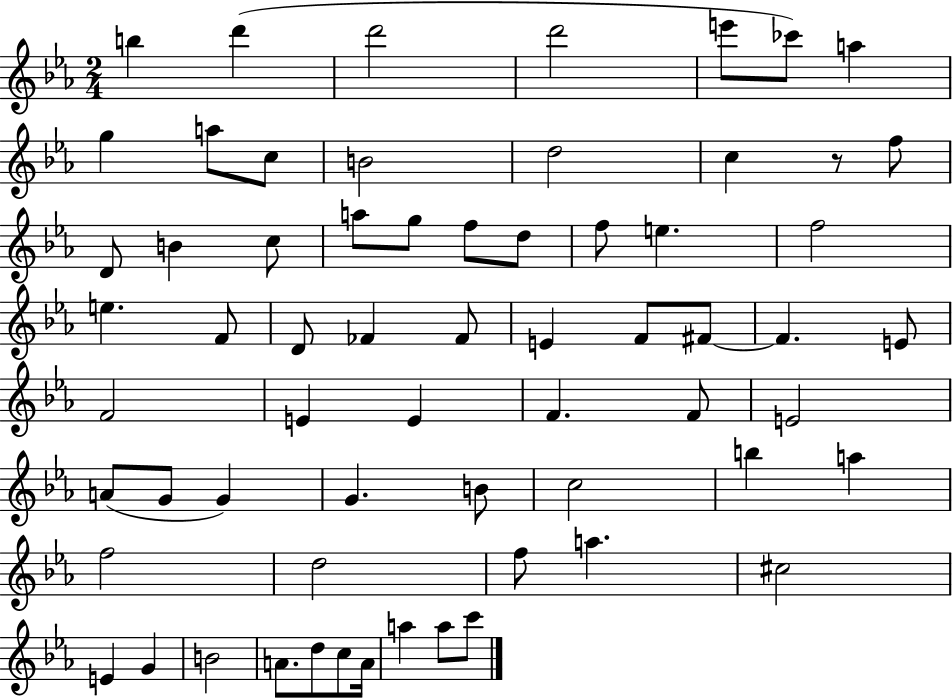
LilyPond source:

{
  \clef treble
  \numericTimeSignature
  \time 2/4
  \key ees \major
  b''4 d'''4( | d'''2 | d'''2 | e'''8 ces'''8) a''4 | \break g''4 a''8 c''8 | b'2 | d''2 | c''4 r8 f''8 | \break d'8 b'4 c''8 | a''8 g''8 f''8 d''8 | f''8 e''4. | f''2 | \break e''4. f'8 | d'8 fes'4 fes'8 | e'4 f'8 fis'8~ | fis'4. e'8 | \break f'2 | e'4 e'4 | f'4. f'8 | e'2 | \break a'8( g'8 g'4) | g'4. b'8 | c''2 | b''4 a''4 | \break f''2 | d''2 | f''8 a''4. | cis''2 | \break e'4 g'4 | b'2 | a'8. d''8 c''8 a'16 | a''4 a''8 c'''8 | \break \bar "|."
}